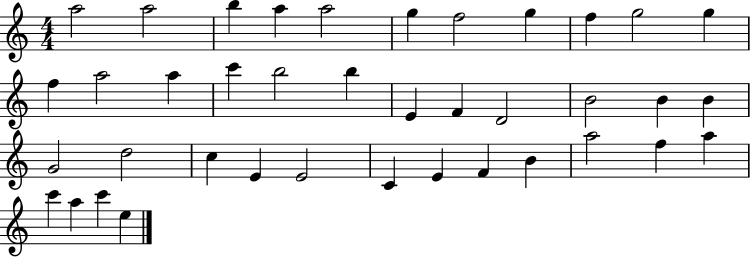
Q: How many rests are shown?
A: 0